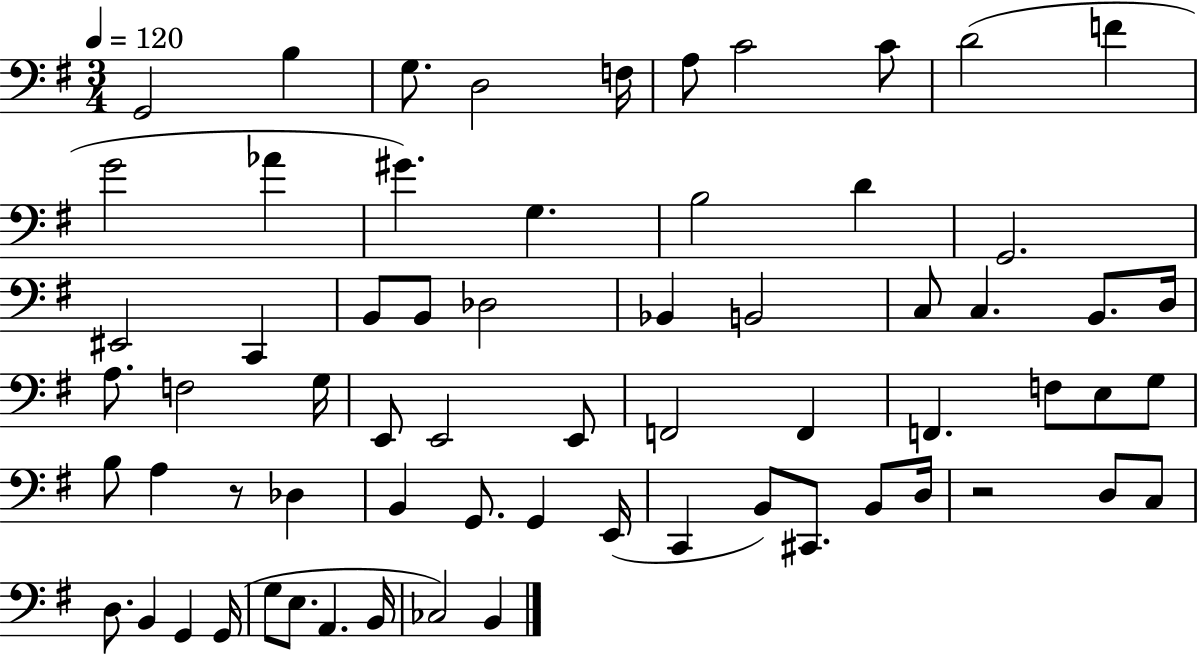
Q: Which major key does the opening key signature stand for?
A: G major